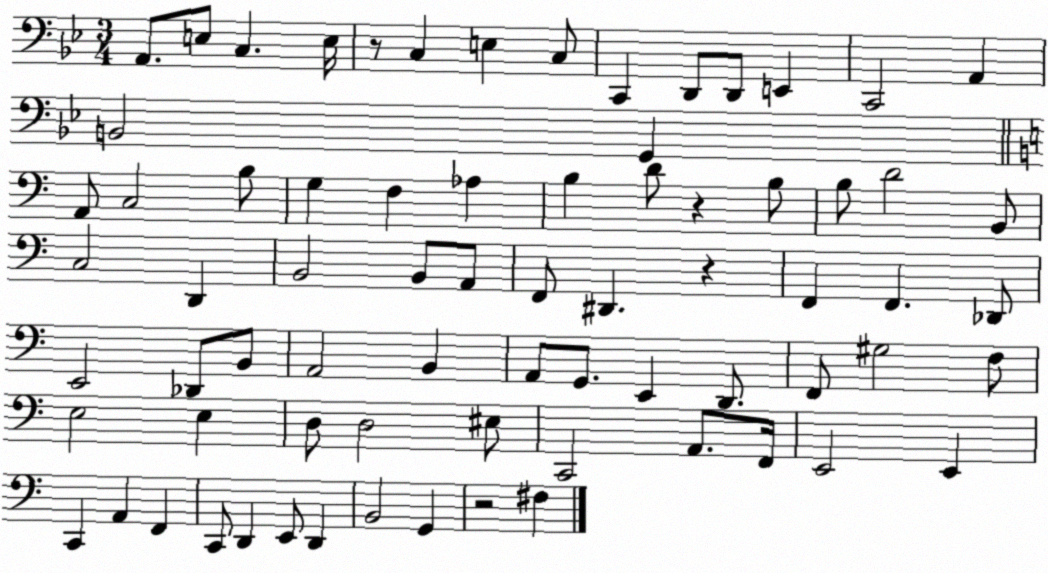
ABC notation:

X:1
T:
M:3/4
L:1/8
K:Bb clef=bass
A,,3/2 =E, C,3 =E,/2 | z C,2 =E,2 C, | C,,2 D,, D,, =E,,2 | C,,4 A,,2 |
=B,,4 G,,2 ||
K:C clef=bass
A,, C,4 B, | G,2 F,2 _A,2 | B,2 D z2 B, | B, D4 B,, |
C,4 D,,2 | B,,4 B,, A,, | F,, ^D,,3 z2 | F,,2 F,,3 _D,, |
E,,4 _D,, B,, | A,,4 B,,2 | A,, G,,3/2 E,,2 D,,3/2 | F,, ^G,4 F, |
E,4 E,2 | D, D,4 ^E, | C,,4 A,,3/2 F,,/2 | E,,4 E,,2 |
C,,2 A,,2 F,,2 | C,, D,,2 E,, D,,2 | B,,4 G,,2 | z4 ^F,2 |]